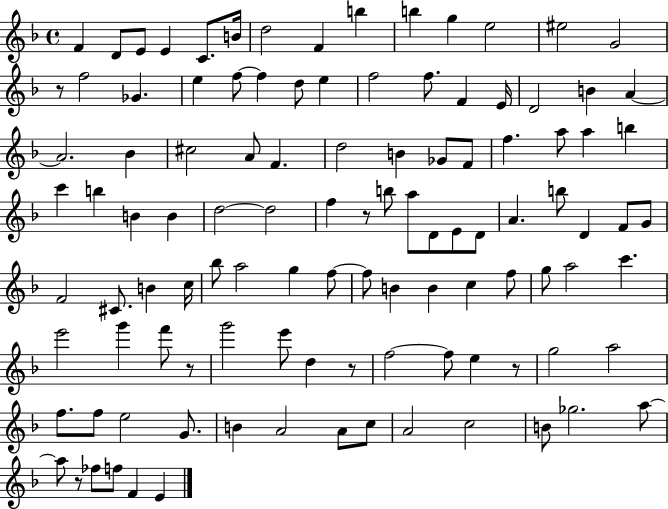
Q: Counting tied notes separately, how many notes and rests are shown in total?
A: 109